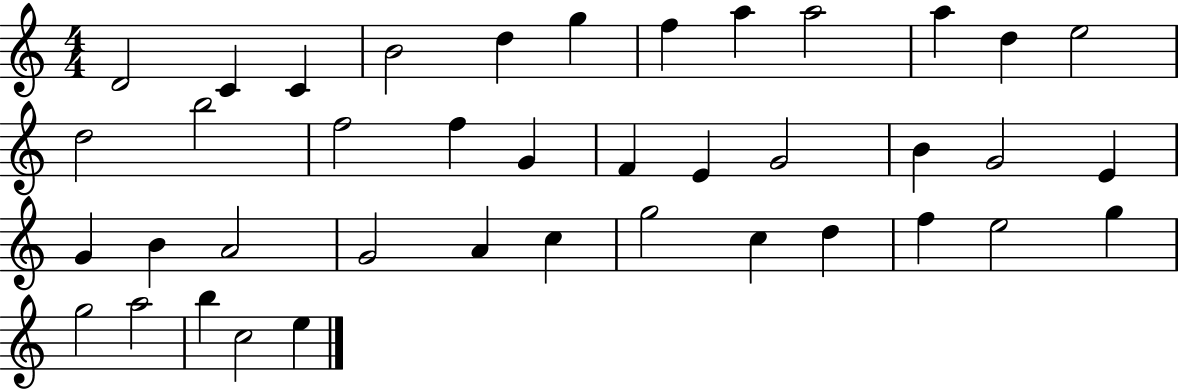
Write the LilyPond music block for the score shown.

{
  \clef treble
  \numericTimeSignature
  \time 4/4
  \key c \major
  d'2 c'4 c'4 | b'2 d''4 g''4 | f''4 a''4 a''2 | a''4 d''4 e''2 | \break d''2 b''2 | f''2 f''4 g'4 | f'4 e'4 g'2 | b'4 g'2 e'4 | \break g'4 b'4 a'2 | g'2 a'4 c''4 | g''2 c''4 d''4 | f''4 e''2 g''4 | \break g''2 a''2 | b''4 c''2 e''4 | \bar "|."
}